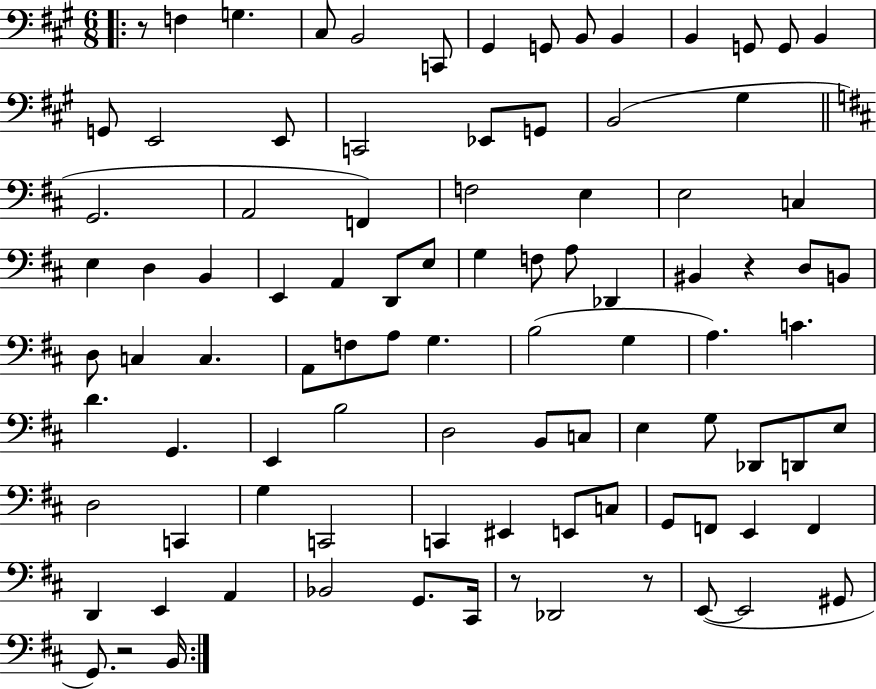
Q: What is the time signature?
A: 6/8